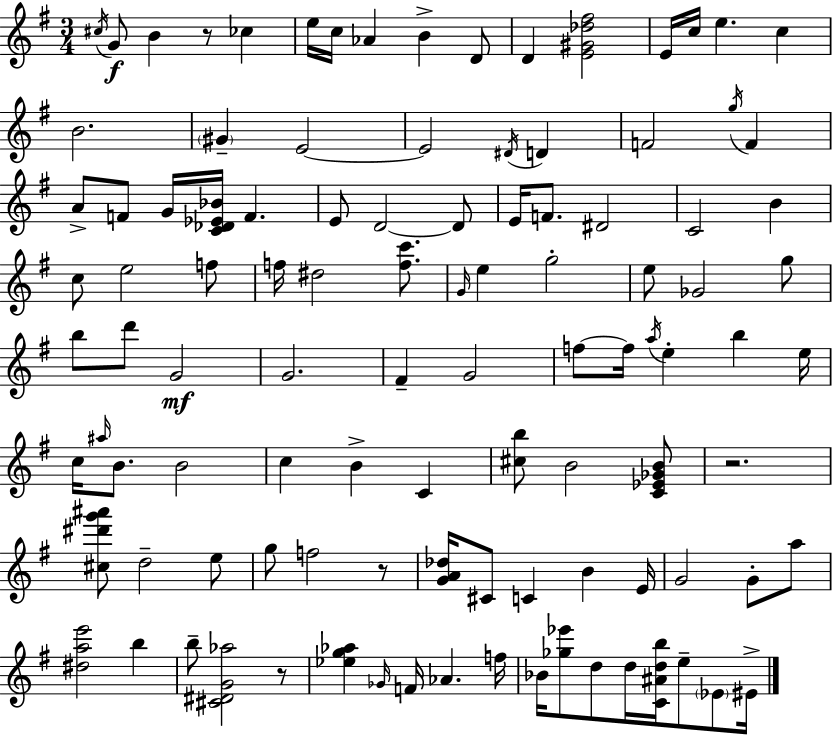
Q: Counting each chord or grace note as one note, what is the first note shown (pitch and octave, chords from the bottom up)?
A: C#5